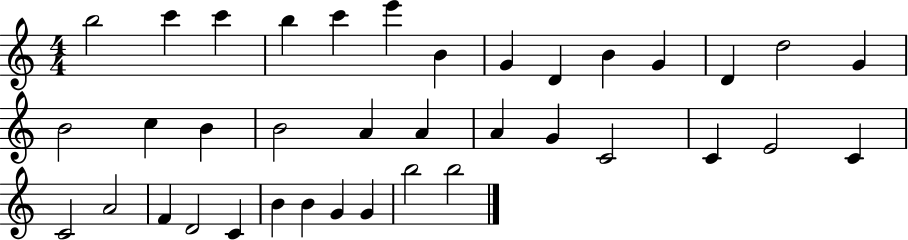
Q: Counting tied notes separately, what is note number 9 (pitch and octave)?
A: D4